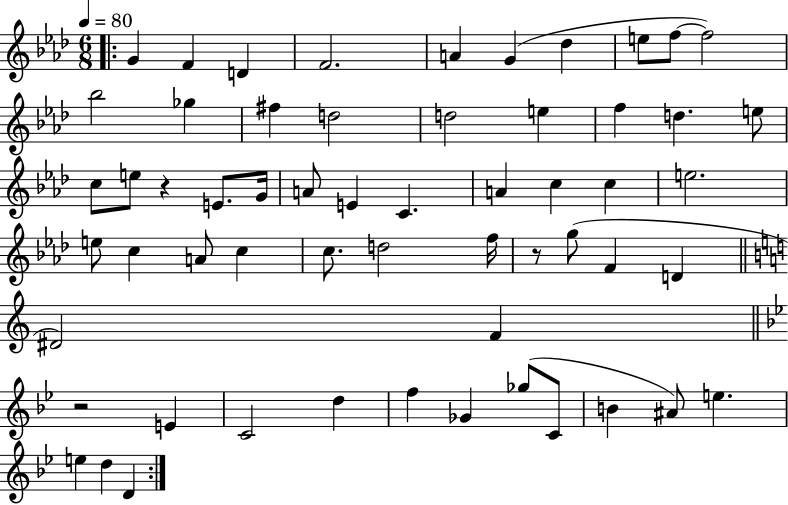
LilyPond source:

{
  \clef treble
  \numericTimeSignature
  \time 6/8
  \key aes \major
  \tempo 4 = 80
  \repeat volta 2 { \bar ".|:" g'4 f'4 d'4 | f'2. | a'4 g'4( des''4 | e''8 f''8~ f''2) | \break bes''2 ges''4 | fis''4 d''2 | d''2 e''4 | f''4 d''4. e''8 | \break c''8 e''8 r4 e'8. g'16 | a'8 e'4 c'4. | a'4 c''4 c''4 | e''2. | \break e''8 c''4 a'8 c''4 | c''8. d''2 f''16 | r8 g''8( f'4 d'4 | \bar "||" \break \key c \major dis'2) f'4 | \bar "||" \break \key g \minor r2 e'4 | c'2 d''4 | f''4 ges'4 ges''8( c'8 | b'4 ais'8) e''4. | \break e''4 d''4 d'4 | }
}